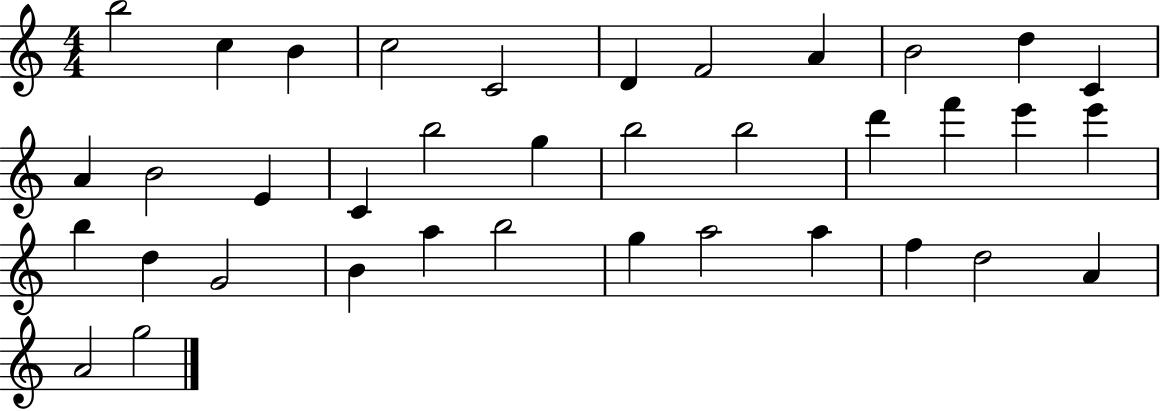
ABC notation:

X:1
T:
M:4/4
L:1/8
K:C
b4 c2 B2 | c4 C4 | D2 F4 A2 | B4 d2 C2 |
A2 B4 E2 | C2 b4 g2 | b4 b4 | d'2 f'2 e'2 e'2 |
b2 d2 G4 | B2 a2 b4 | g2 a4 a2 | f2 d4 A2 |
A4 g4 |]